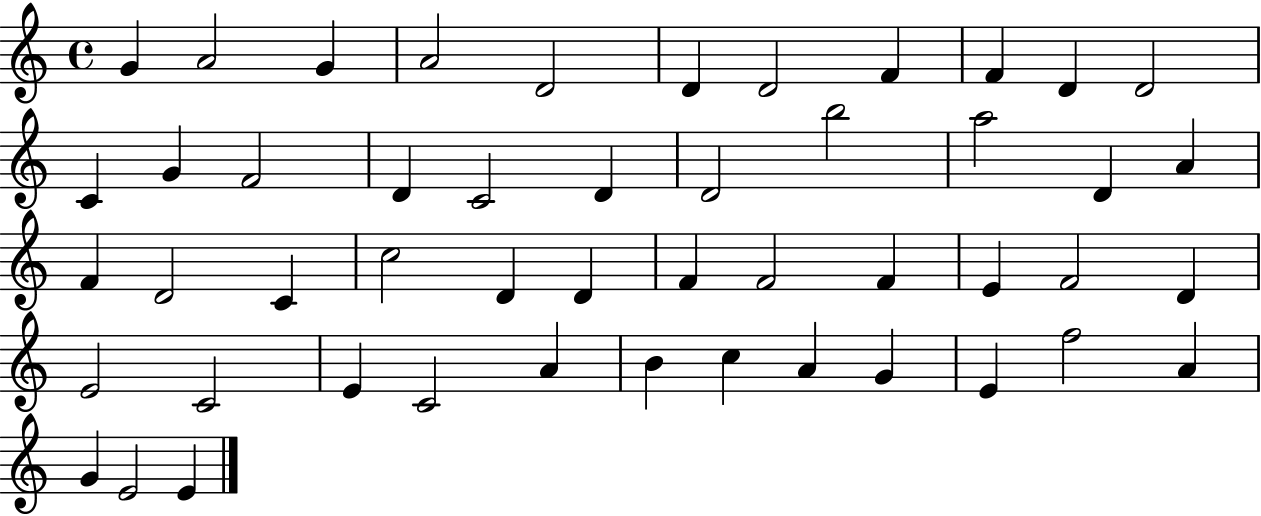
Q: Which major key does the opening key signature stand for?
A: C major